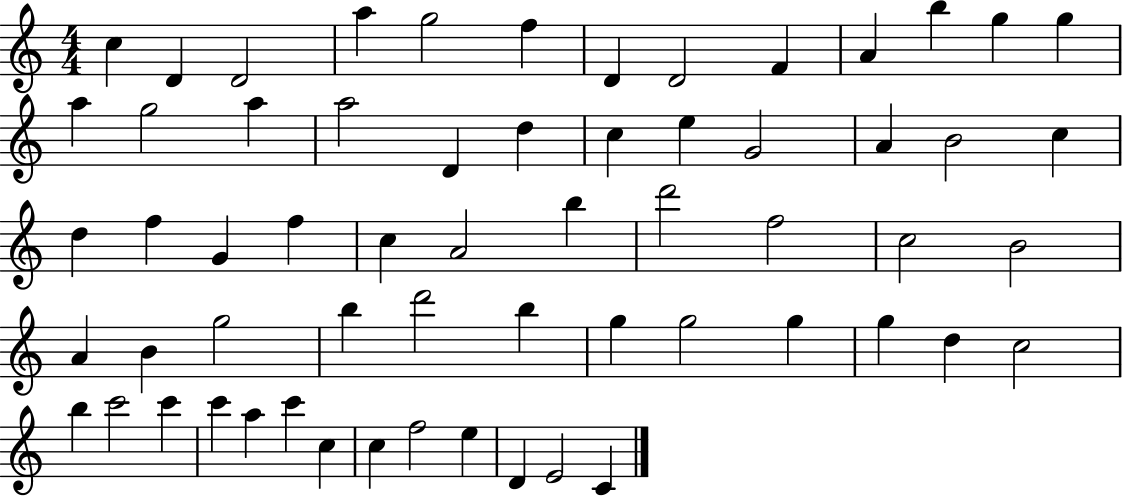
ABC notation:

X:1
T:
M:4/4
L:1/8
K:C
c2 D2 D4 | a2 g4 f2 | D2 D4 F2 | A2 b2 g2 g2 |
a2 g4 a2 | a4 D2 d2 | c2 e2 G4 | A2 B4 c2 |
d2 f2 G2 f2 | c2 A4 b2 | d'4 f4 | c4 B4 |
A2 B2 g4 | b2 d'4 b2 | g2 g4 g2 | g2 d2 c4 |
b2 c'4 c'2 | c'2 a2 c'2 c2 | c2 f4 e2 | D2 E4 C2 |]